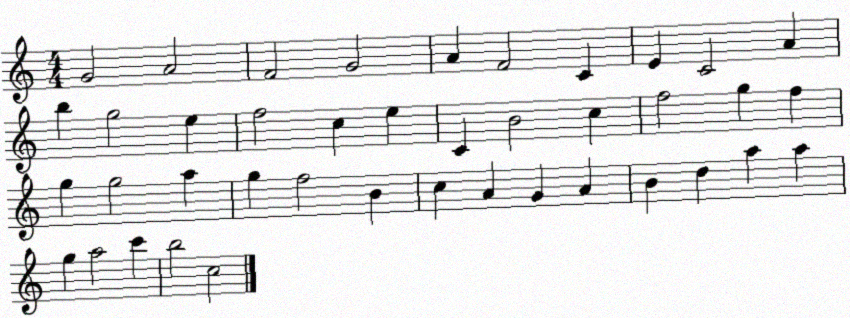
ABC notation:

X:1
T:
M:4/4
L:1/8
K:C
G4 A4 | F4 G4 | A2 F4 C2 | E2 C4 A2 |
b2 g4 e2 | f4 c2 e2 | C2 B4 c2 | f4 g2 f2 |
g2 g4 a2 | g2 f4 B2 | c2 A2 G2 A2 | B2 d2 a2 a2 |
g2 a4 c'2 | b4 c4 |]